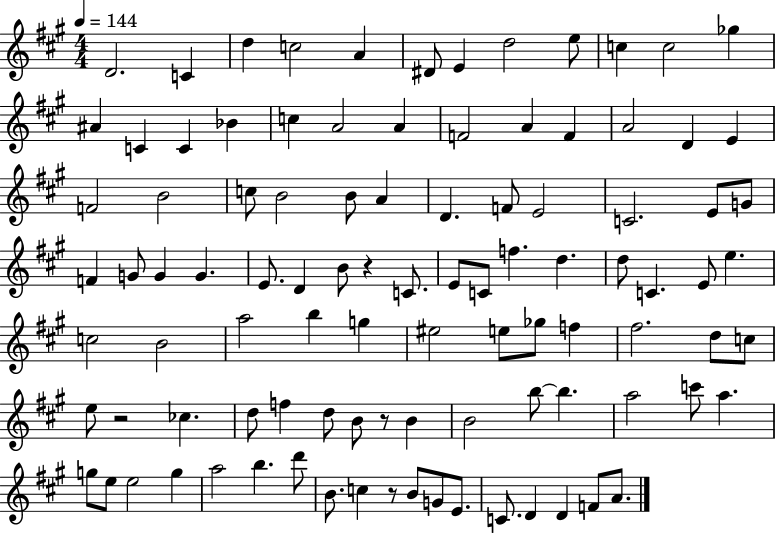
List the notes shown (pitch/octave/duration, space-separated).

D4/h. C4/q D5/q C5/h A4/q D#4/e E4/q D5/h E5/e C5/q C5/h Gb5/q A#4/q C4/q C4/q Bb4/q C5/q A4/h A4/q F4/h A4/q F4/q A4/h D4/q E4/q F4/h B4/h C5/e B4/h B4/e A4/q D4/q. F4/e E4/h C4/h. E4/e G4/e F4/q G4/e G4/q G4/q. E4/e. D4/q B4/e R/q C4/e. E4/e C4/e F5/q. D5/q. D5/e C4/q. E4/e E5/q. C5/h B4/h A5/h B5/q G5/q E#5/h E5/e Gb5/e F5/q F#5/h. D5/e C5/e E5/e R/h Cb5/q. D5/e F5/q D5/e B4/e R/e B4/q B4/h B5/e B5/q. A5/h C6/e A5/q. G5/e E5/e E5/h G5/q A5/h B5/q. D6/e B4/e. C5/q R/e B4/e G4/e E4/e. C4/e. D4/q D4/q F4/e A4/e.